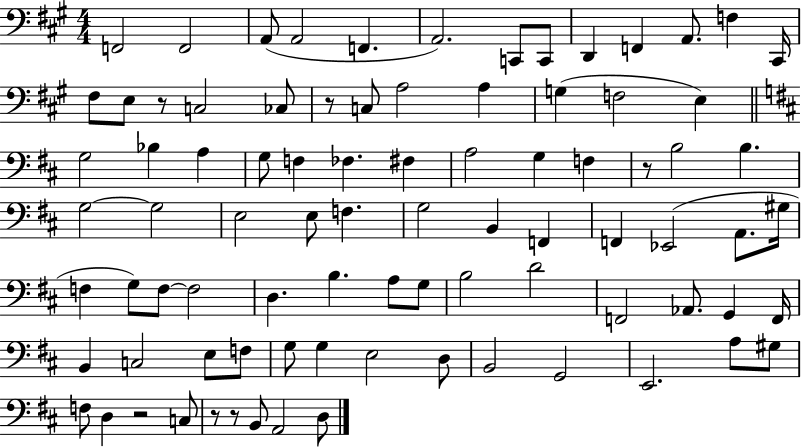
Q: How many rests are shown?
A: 6